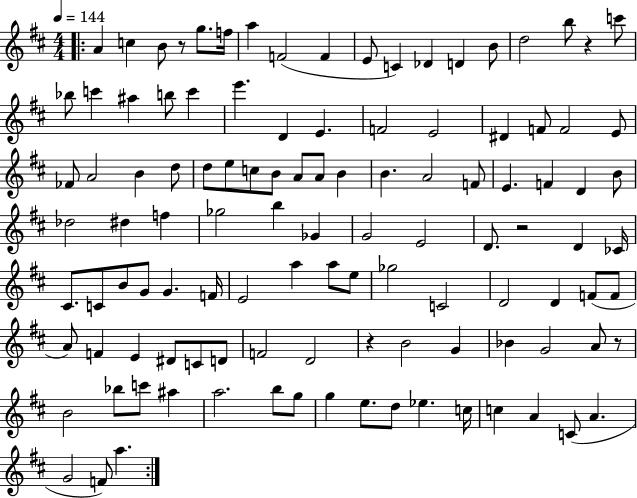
{
  \clef treble
  \numericTimeSignature
  \time 4/4
  \key d \major
  \tempo 4 = 144
  \repeat volta 2 { \bar ".|:" a'4 c''4 b'8 r8 g''8. f''16 | a''4 f'2( f'4 | e'8 c'4) des'4 d'4 b'8 | d''2 b''8 r4 c'''8 | \break bes''8 c'''4 ais''4 b''8 c'''4 | e'''4. d'4 e'4. | f'2 e'2 | dis'4 f'8 f'2 e'8 | \break fes'8 a'2 b'4 d''8 | d''8 e''8 c''8 b'8 a'8 a'8 b'4 | b'4. a'2 f'8 | e'4. f'4 d'4 b'8 | \break des''2 dis''4 f''4 | ges''2 b''4 ges'4 | g'2 e'2 | d'8. r2 d'4 ces'16 | \break cis'8. c'8 b'8 g'8 g'4. f'16 | e'2 a''4 a''8 e''8 | ges''2 c'2 | d'2 d'4 f'8( f'8 | \break a'8) f'4 e'4 dis'8 c'8 d'8 | f'2 d'2 | r4 b'2 g'4 | bes'4 g'2 a'8 r8 | \break b'2 bes''8 c'''8 ais''4 | a''2. b''8 g''8 | g''4 e''8. d''8 ees''4. c''16 | c''4 a'4 c'8( a'4. | \break g'2 f'8) a''4. | }
}